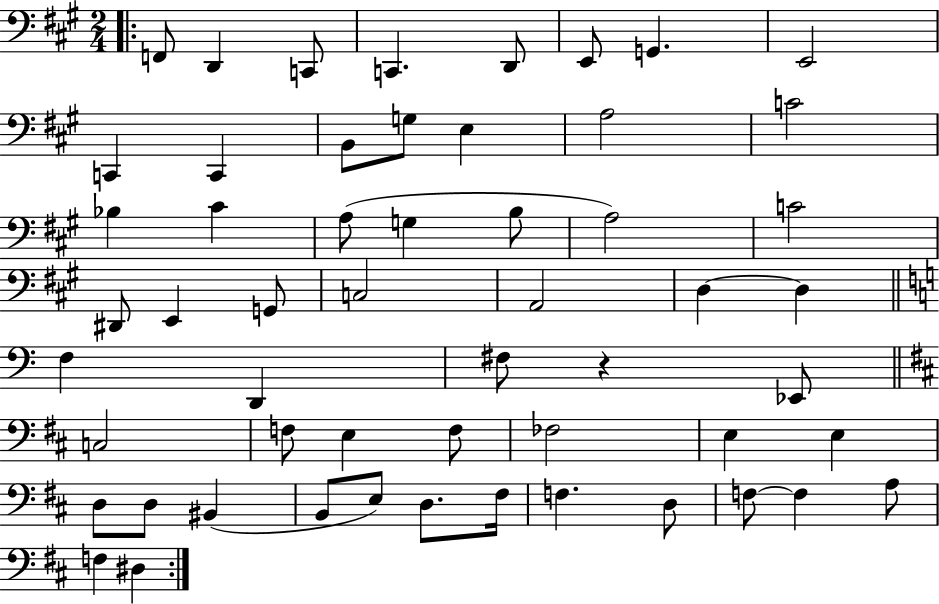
{
  \clef bass
  \numericTimeSignature
  \time 2/4
  \key a \major
  \repeat volta 2 { \bar ".|:" f,8 d,4 c,8 | c,4. d,8 | e,8 g,4. | e,2 | \break c,4 c,4 | b,8 g8 e4 | a2 | c'2 | \break bes4 cis'4 | a8( g4 b8 | a2) | c'2 | \break dis,8 e,4 g,8 | c2 | a,2 | d4~ d4 | \break \bar "||" \break \key c \major f4 d,4 | fis8 r4 ees,8 | \bar "||" \break \key b \minor c2 | f8 e4 f8 | fes2 | e4 e4 | \break d8 d8 bis,4( | b,8 e8) d8. fis16 | f4. d8 | f8~ f4 a8 | \break f4 dis4 | }
}